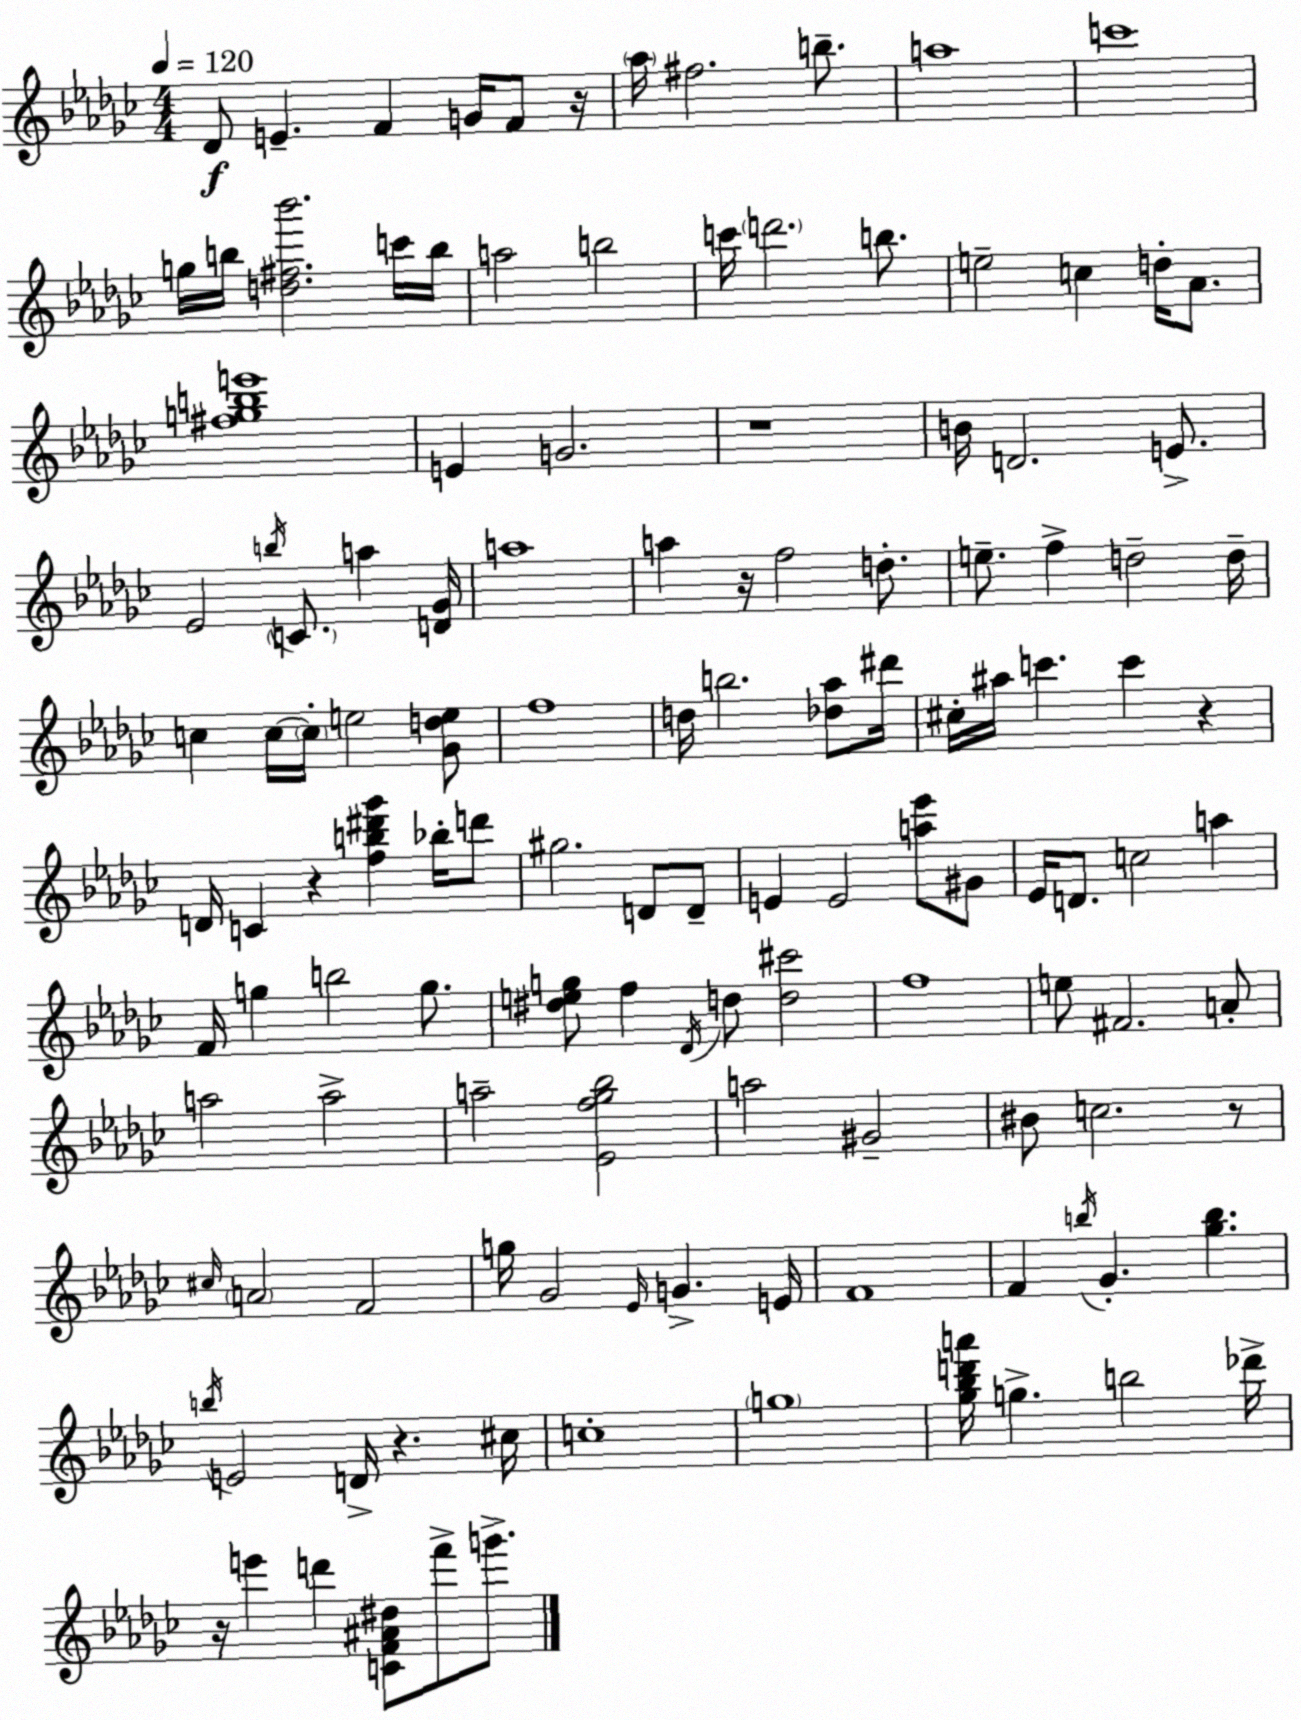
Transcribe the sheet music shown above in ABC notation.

X:1
T:
M:4/4
L:1/8
Q:1/4=120
K:Ebm
!f!D !tenuto!=E3 F2 =G/2 F z/2 | a/2 ^f6 !tenuto!=b3/2 | =a8 | =c'8 |
=g/2 =b/2 [=d^f_b']6 =c'/2 =b/2 | =a4 =b4 | =c'/2 =d'6 =b3/2 | !tenuto!=e4 =c2 .=d/2 A3/2 |
[^f=g=b=e']8 | =E2 =G6 | z8 | =B/2 =D6 !accent!=E3/2 |
E4 {/=b/2} =C3/2 =a2 [=DG]/2 | =a8 | =a2 z/2 f4 .=d3/2 | !tenuto!=e3/2 !accent!f2 !tenuto!=d4 !tenuto!=d/2 |
=c2 =c/2- .=c/2 =e4 [G=d=e] | f8 | =d/2 =b6 [_da] ^d'/2 | .^c/2 ^a/2 =c'3 =c'2 z2 |
=D/2 =C2 z2 [f=b^d'g']2 ._b/2 =d' | ^g6 =D !tenuto!=D | =E2 =E4 [=a_e'] ^G | E/2 =D3/2 =c4 =a2 |
F/2 =g2 =b4 =g3/2 | [^d=e=g] f2 {/_D/2} =d [=d^c']4 | f8 | =e ^F6 .=A |
=a4 !accent!=a4 | !tenuto!=a4 [Efgb]4 | =a4 !tenuto!^G4 | ^B =c6 z |
{^c/2} =A4 F4 | =g/2 _G4 {E/2} !accent!=G3 =E/2 | F8 | F2 {/=b/2} .G3 [g=b]3 |
{/=b/2} =E4 !accent!=D/2 z3 ^c/2 | .=c8 | =g8 | [gb=d'=a']/2 !accent!=g3 =b4 !accent!_d'/2 |
z/2 =e'2 =d'2 [=CF^A^d] !accent!f' !accent!=g'3/2 |]